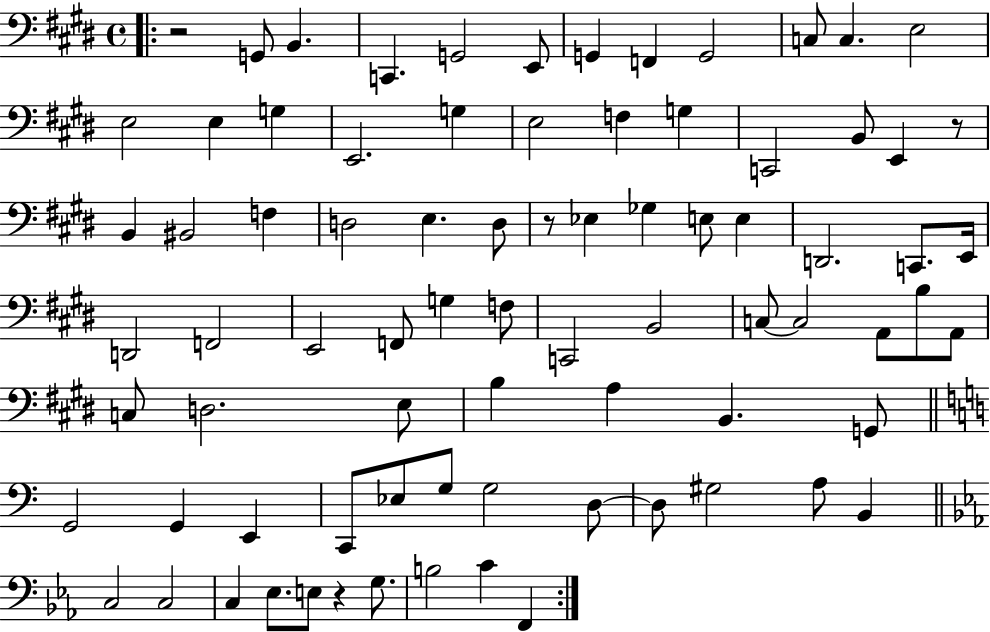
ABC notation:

X:1
T:
M:C
L:1/8
K:E clef=bass
|: z4 =G,, B,,3 | =C,,3 =G,,4 E,, | =G,,2 =F,,2 =G,,4 | =C, =C,3 E,4 |
E,4 E,2 =G,2 | E,,6 =G,2 | E,4 =F,2 =G,2 | =C,,4 B,, E,,2 z |
B,,2 ^B,,4 =F,2 | =D,4 E,3 =D, | z _E,2 _G,2 =E, =E,2 | =D,,6 =C,,3/2 E,,/2 |
=D,,4 =F,,4 | E,,4 =F,, =G,2 =F, | =C,,4 B,,4 | =C,- =C,4 A,, B, A,, |
=C, =D,6 E, | B,2 A,2 B,,3 =G,, ||
K:Am clef=bass
G,,4 G,,2 E,,2 | C,, _E, G, G,4 D,- | D, ^G,4 A, B,,2 ||
K:Eb clef=bass
C,4 C,4 | C,2 E,3/2 =E, z2 G,3/2 | =B,4 C2 F,,2 :|